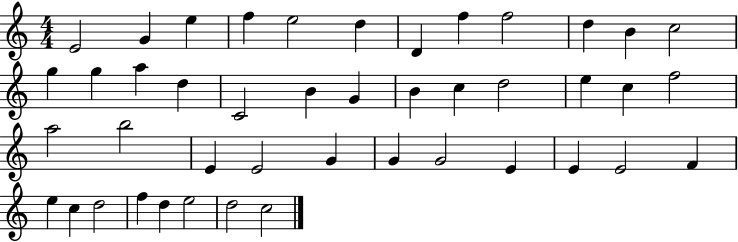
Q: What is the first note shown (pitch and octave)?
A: E4